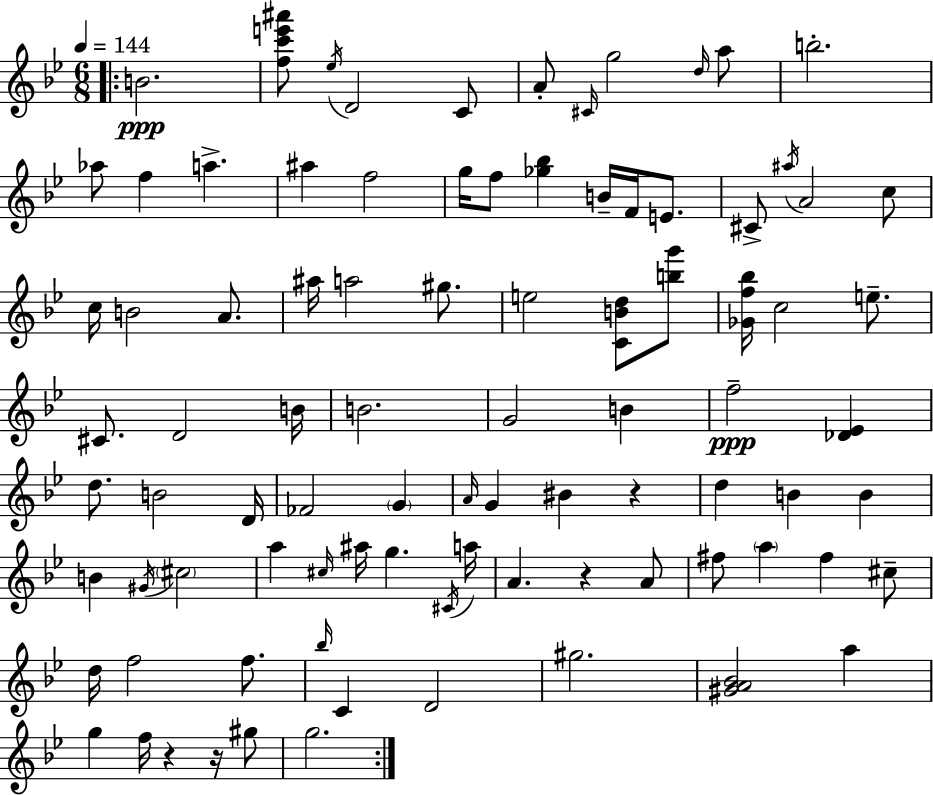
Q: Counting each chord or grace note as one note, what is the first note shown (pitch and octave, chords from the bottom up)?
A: B4